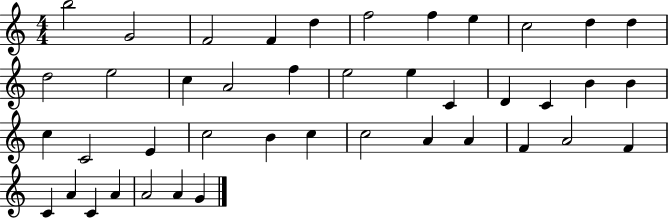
{
  \clef treble
  \numericTimeSignature
  \time 4/4
  \key c \major
  b''2 g'2 | f'2 f'4 d''4 | f''2 f''4 e''4 | c''2 d''4 d''4 | \break d''2 e''2 | c''4 a'2 f''4 | e''2 e''4 c'4 | d'4 c'4 b'4 b'4 | \break c''4 c'2 e'4 | c''2 b'4 c''4 | c''2 a'4 a'4 | f'4 a'2 f'4 | \break c'4 a'4 c'4 a'4 | a'2 a'4 g'4 | \bar "|."
}